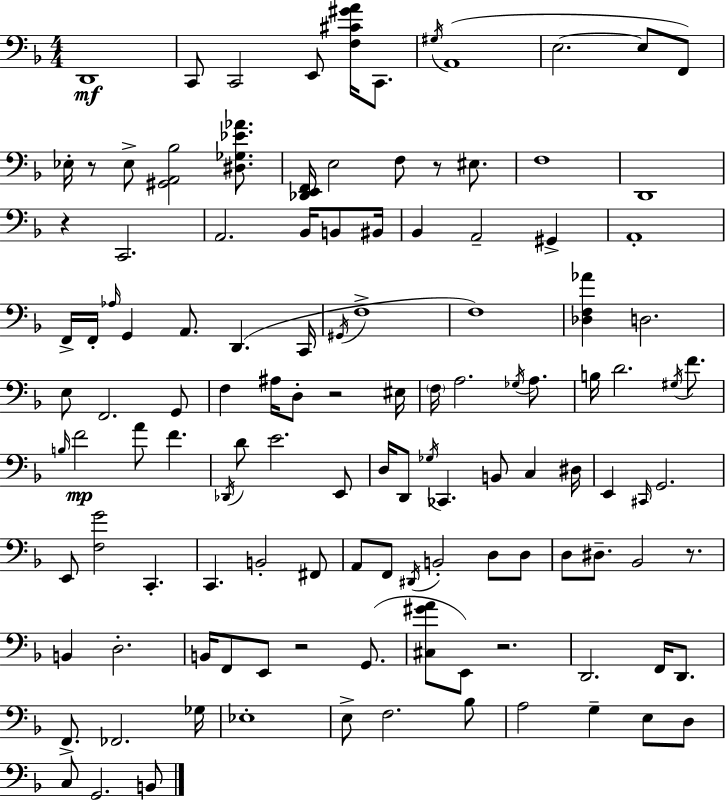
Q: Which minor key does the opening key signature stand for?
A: D minor